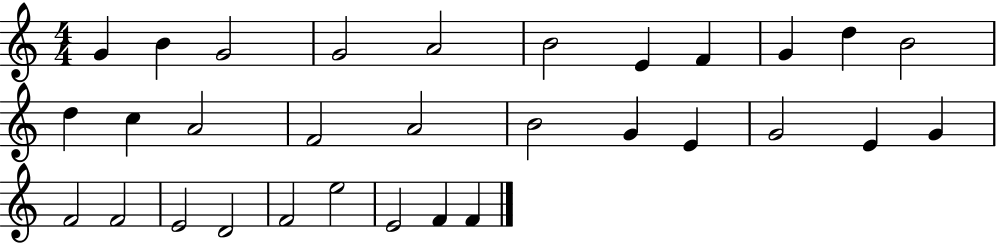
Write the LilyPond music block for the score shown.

{
  \clef treble
  \numericTimeSignature
  \time 4/4
  \key c \major
  g'4 b'4 g'2 | g'2 a'2 | b'2 e'4 f'4 | g'4 d''4 b'2 | \break d''4 c''4 a'2 | f'2 a'2 | b'2 g'4 e'4 | g'2 e'4 g'4 | \break f'2 f'2 | e'2 d'2 | f'2 e''2 | e'2 f'4 f'4 | \break \bar "|."
}